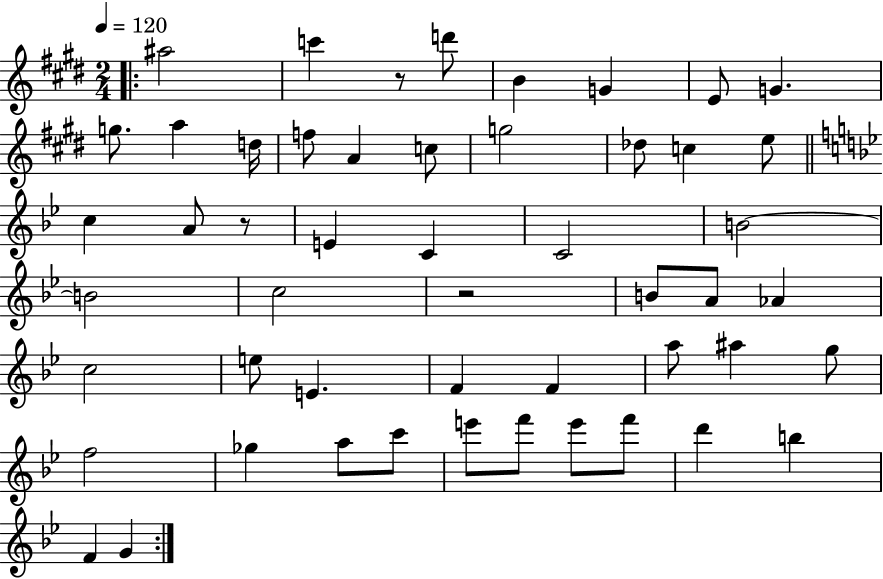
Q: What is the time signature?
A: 2/4